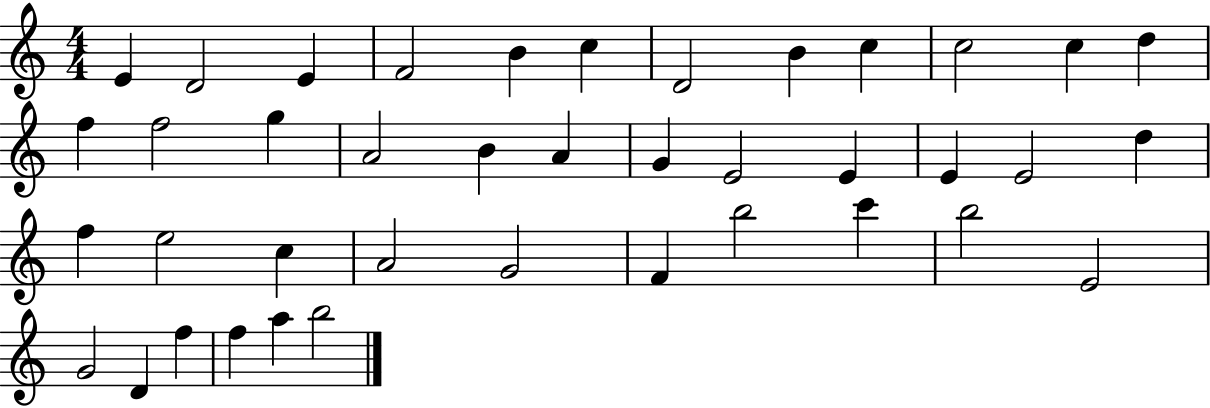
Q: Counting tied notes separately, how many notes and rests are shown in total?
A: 40